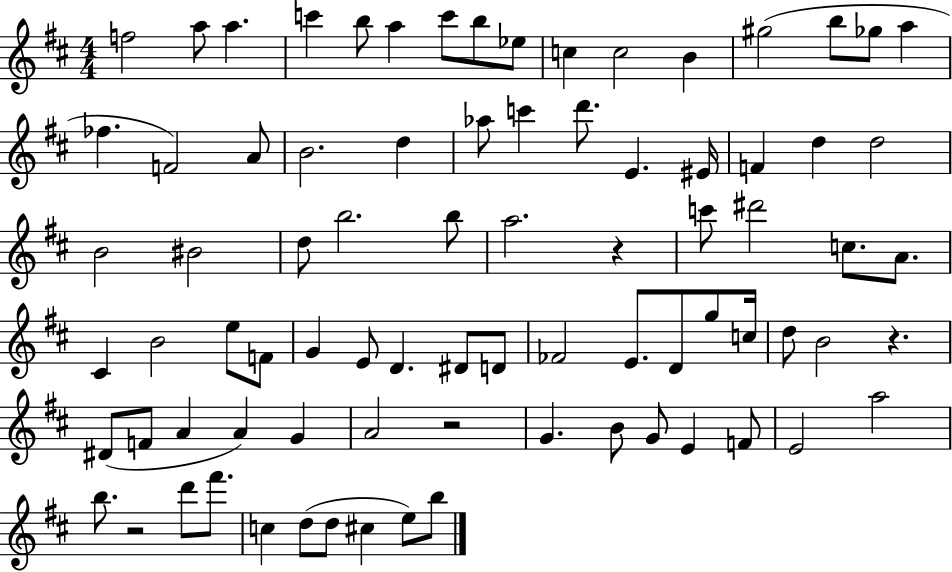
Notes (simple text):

F5/h A5/e A5/q. C6/q B5/e A5/q C6/e B5/e Eb5/e C5/q C5/h B4/q G#5/h B5/e Gb5/e A5/q Fb5/q. F4/h A4/e B4/h. D5/q Ab5/e C6/q D6/e. E4/q. E#4/s F4/q D5/q D5/h B4/h B#4/h D5/e B5/h. B5/e A5/h. R/q C6/e D#6/h C5/e. A4/e. C#4/q B4/h E5/e F4/e G4/q E4/e D4/q. D#4/e D4/e Fb4/h E4/e. D4/e G5/e C5/s D5/e B4/h R/q. D#4/e F4/e A4/q A4/q G4/q A4/h R/h G4/q. B4/e G4/e E4/q F4/e E4/h A5/h B5/e. R/h D6/e F#6/e. C5/q D5/e D5/e C#5/q E5/e B5/e